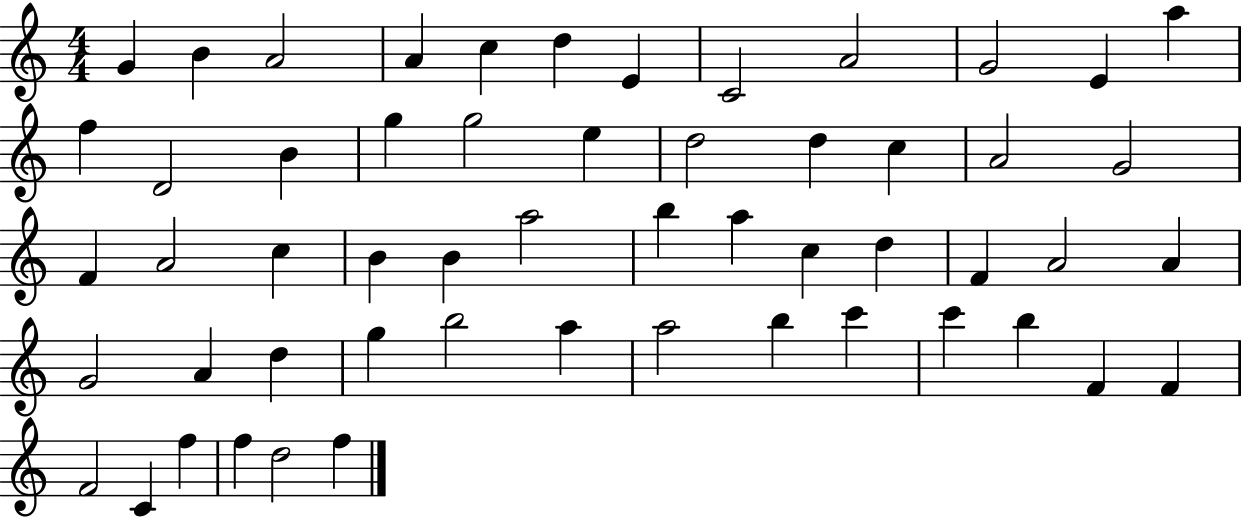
G4/q B4/q A4/h A4/q C5/q D5/q E4/q C4/h A4/h G4/h E4/q A5/q F5/q D4/h B4/q G5/q G5/h E5/q D5/h D5/q C5/q A4/h G4/h F4/q A4/h C5/q B4/q B4/q A5/h B5/q A5/q C5/q D5/q F4/q A4/h A4/q G4/h A4/q D5/q G5/q B5/h A5/q A5/h B5/q C6/q C6/q B5/q F4/q F4/q F4/h C4/q F5/q F5/q D5/h F5/q